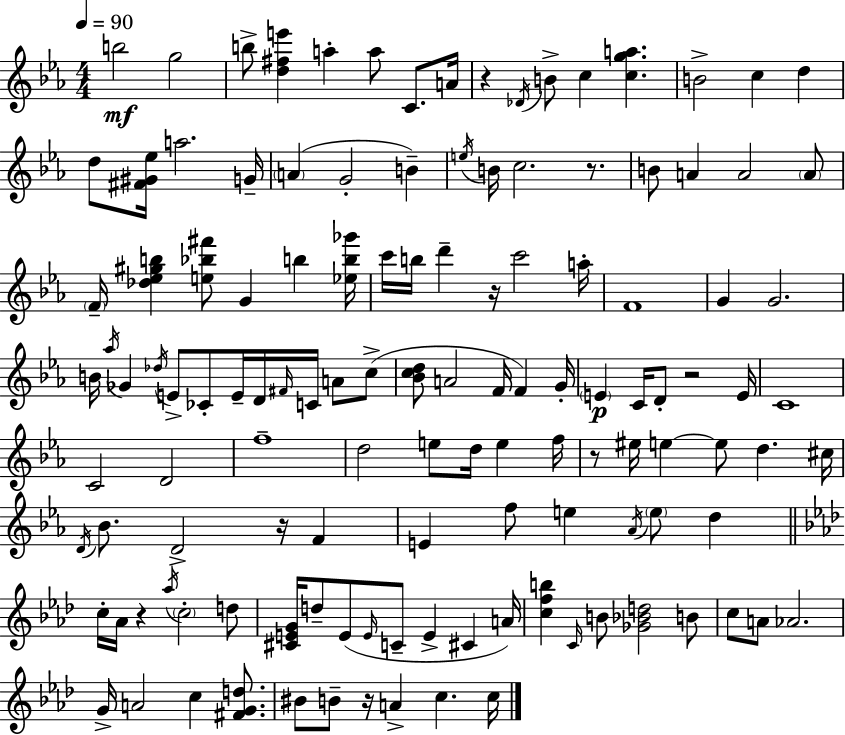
X:1
T:
M:4/4
L:1/8
Q:1/4=90
K:Cm
!mf!=b4 g4 | !accent!=b [d^f=e']2 .=a2 =a C3/2 =A/2 | z2 {/_D/2} !accent!=B c2 [cg=a]3 | !accent!=B4 c2 d2 |
d [^F^Ge]/2 =a6 !tenuto!=G/2 | (=A2 .G4 !tenuto!=B2) | {/=e/2} =B/2 c6 z3/2 | =B =A2 =A4 =A |
!tenuto!F/2 [_de^g=b]2 [=e_b^f'] =G2 =b2 [_e=b_g']/2 | c'/2 =b/2 !tenuto!d'2 z/2 c'4 .=a/2 | F8 | G2 G6 |
=B/2 {/a/2} _G2 {/_d/2} !accent!=E ._C !tenuto!=E/2 =D/2 {^F/2} =C/2 =A (!accent!=c | [Bcd] =A4 F/2 F2) .G/2 | !p!=E2 C/2 .D z4 =E/2 | C8 |
C4 D4 | !tenuto!f8 | d4 =e d/2 =e2 f/2 | z ^e/2 =e2- =e d3 ^c/2 |
{/D/2} B3/2 !accent!D4 z/2 F2 | =E2 f =e2 {/A/2} =e d2 ||
K:Ab
.c/2 A/2 z2 {/a/2} .c4 =d | [^C=EG]/2 !tenuto!=d (=E {=E/2} !tenuto!=C !accent!=E2 ^C2 =A/2) | [cf=b]2 {C/2} =B [_G_B=d]4 =B | c =A _A6 |
!accent!G/2 =A4 c2 [^FG=d]3/2 | ^B !tenuto!=B z/2 !accent!=A2 c3 c/2 |]